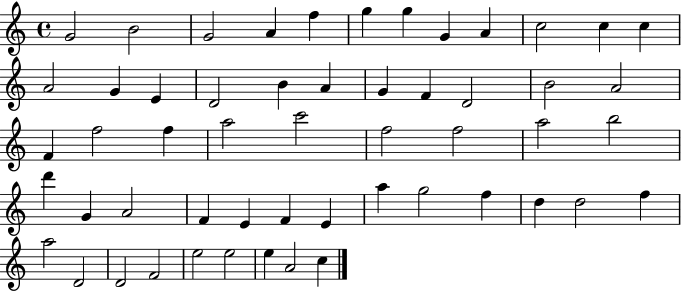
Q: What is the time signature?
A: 4/4